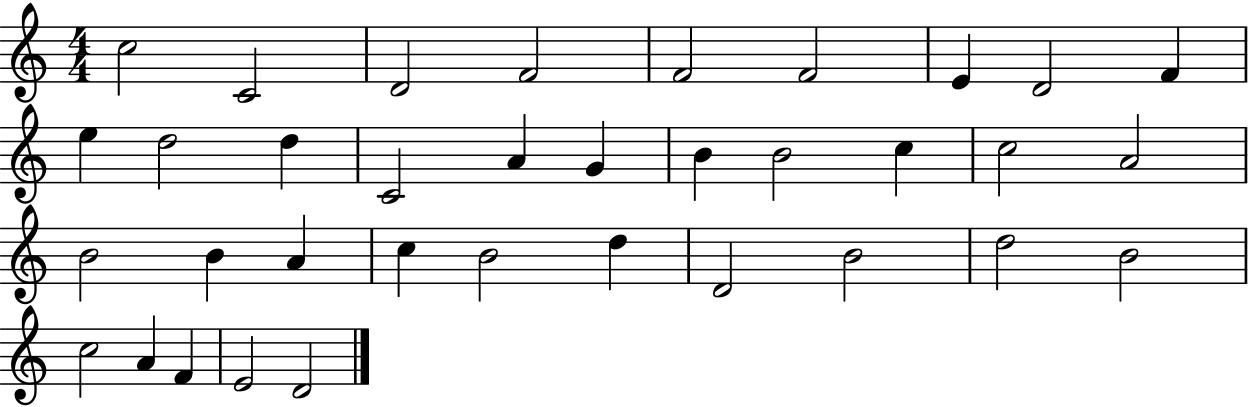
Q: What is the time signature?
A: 4/4